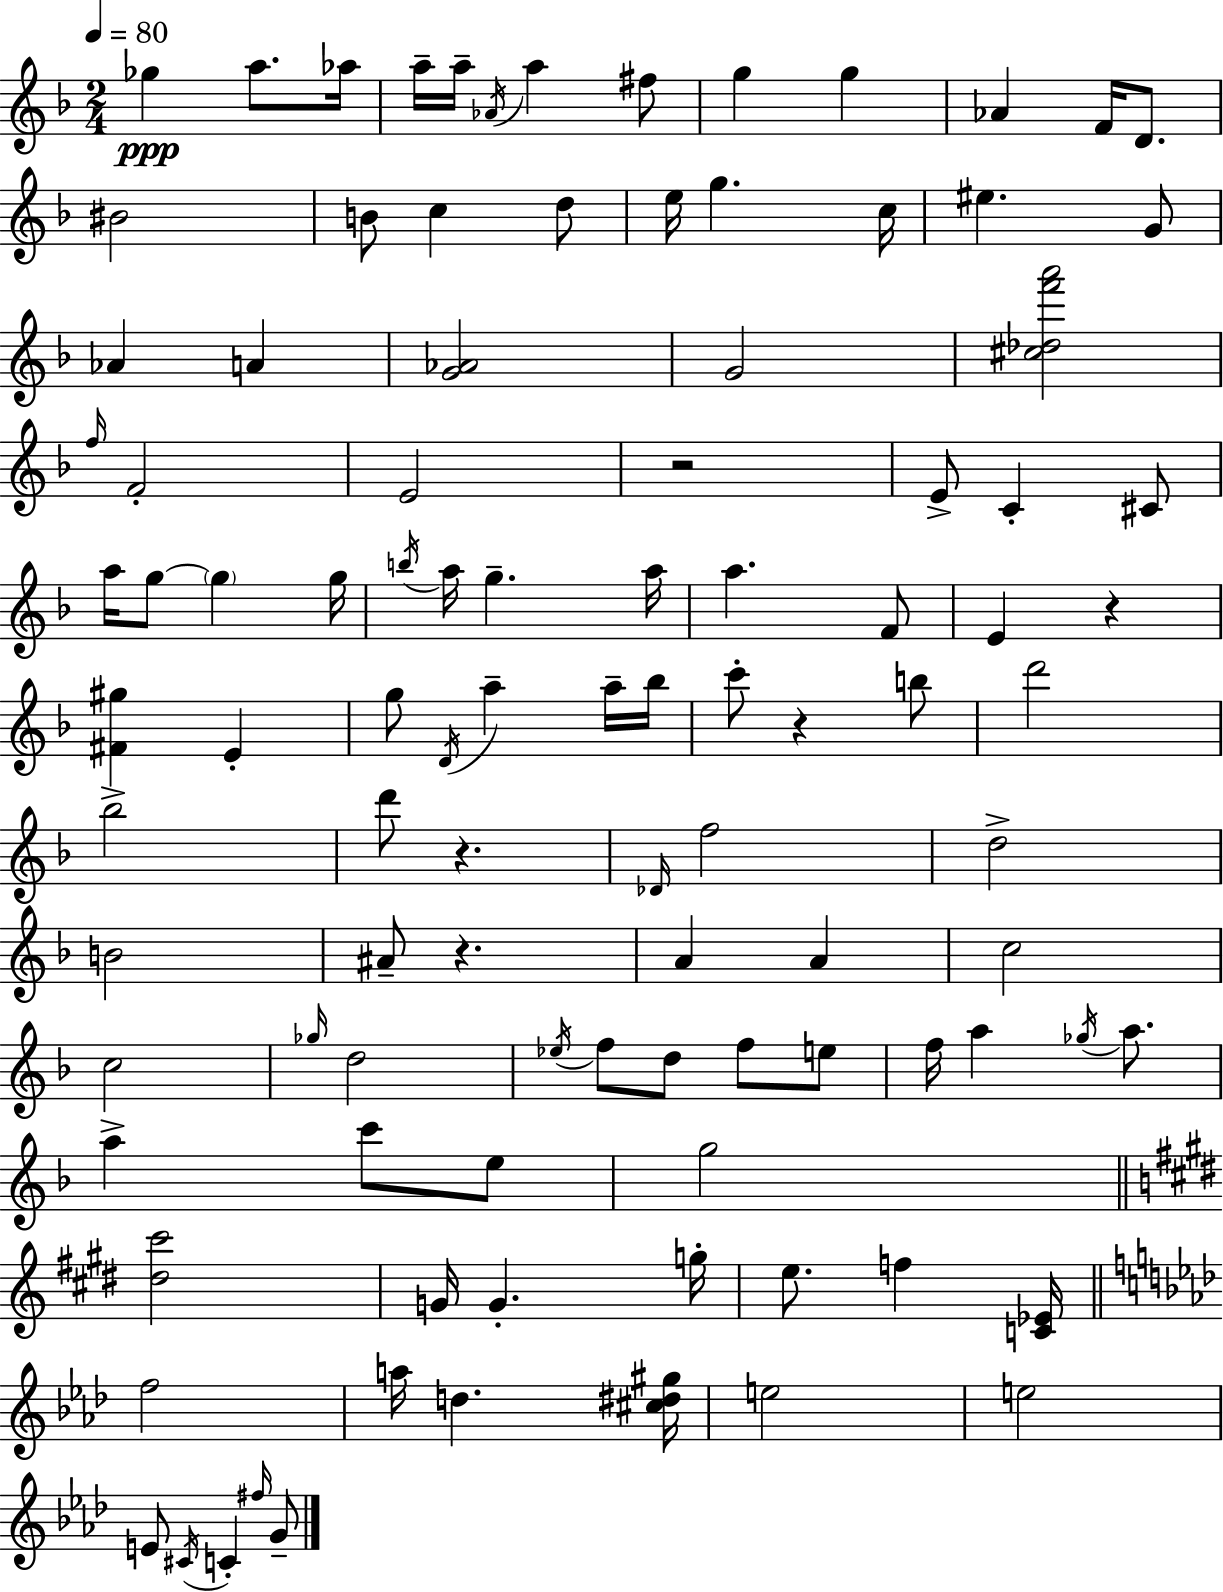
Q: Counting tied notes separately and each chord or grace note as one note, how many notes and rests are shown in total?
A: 103